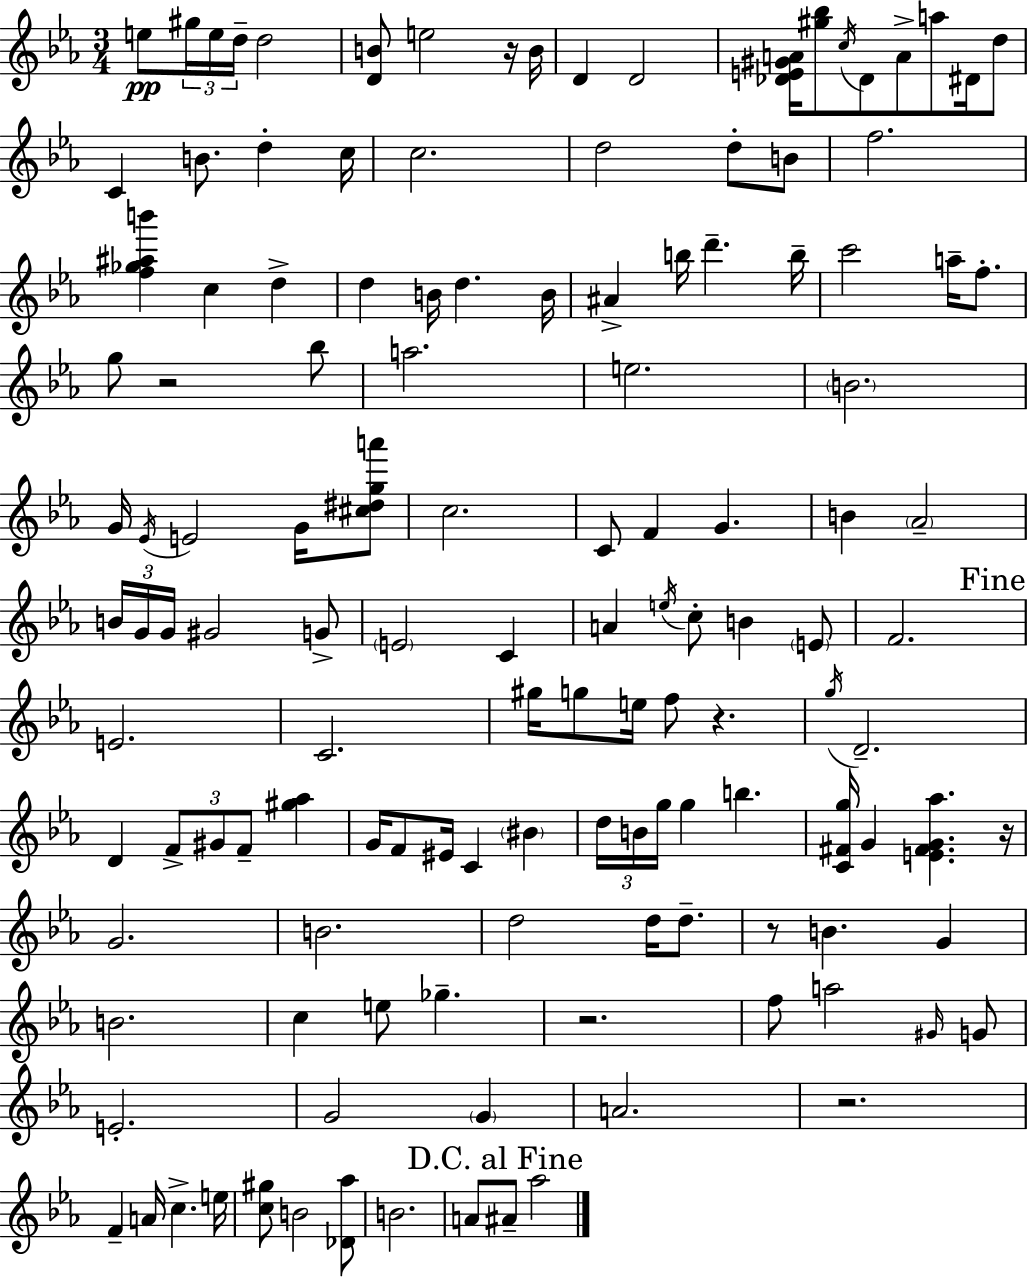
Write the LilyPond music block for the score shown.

{
  \clef treble
  \numericTimeSignature
  \time 3/4
  \key ees \major
  e''8\pp \tuplet 3/2 { gis''16 e''16 d''16-- } d''2 | <d' b'>8 e''2 r16 b'16 | d'4 d'2 | <des' e' gis' a'>16 <gis'' bes''>8 \acciaccatura { c''16 } des'8 a'8-> a''8 dis'16 d''8 | \break c'4 b'8. d''4-. c''16 | c''2. | d''2 d''8-. b'8 | f''2. | \break <f'' ges'' ais'' b'''>4 c''4 d''4-> | d''4 b'16 d''4. b'16 | ais'4-> b''16 d'''4.-- b''16-- | c'''2 a''16-- f''8.-. | \break g''8 r2 bes''8 | a''2. | e''2. | \parenthesize b'2. | \break g'16 \acciaccatura { ees'16 } e'2 g'16 <cis'' dis'' g'' a'''>8 | c''2. | c'8 f'4 g'4. | b'4 \parenthesize aes'2-- | \break \tuplet 3/2 { b'16 g'16 g'16 } gis'2 g'8-> | \parenthesize e'2 c'4 | a'4 \acciaccatura { e''16 } c''8-. b'4 \parenthesize e'8 | f'2. | \break \once \override Score.RehearsalMark.break-visibility = #begin-of-line-invisible \once \override Score.RehearsalMark.self-alignment-X = #RIGHT \mark "Fine" e'2. | c'2. | gis''16 g''8 e''16 f''8 r4. | \acciaccatura { g''16 } d'2.-- | \break d'4 \tuplet 3/2 { f'8-> gis'8 f'8-- } <gis'' aes''>4 | g'16 f'8 eis'16 c'4 \parenthesize bis'4 | \tuplet 3/2 { d''16 b'16 g''16 } g''4 b''4. | <c' fis' g''>16 g'4 <e' fis' g' aes''>4. r16 | \break g'2. | b'2. | d''2 d''16 d''8.-- | r8 b'4. g'4 | \break b'2. | c''4 e''8 ges''4.-- | r2. | f''8 a''2 \grace { gis'16 } g'8 | \break e'2.-. | g'2 \parenthesize g'4 | a'2. | r2. | \break f'4-- a'16 c''4.-> e''16 | <c'' gis''>8 b'2 <des' aes''>8 | b'2. | a'8 ais'8-- aes''2 | \break \once \override Score.RehearsalMark.break-visibility = #begin-of-line-invisible \once \override Score.RehearsalMark.self-alignment-X = #RIGHT \mark "D.C. al Fine" \bar "|."
}